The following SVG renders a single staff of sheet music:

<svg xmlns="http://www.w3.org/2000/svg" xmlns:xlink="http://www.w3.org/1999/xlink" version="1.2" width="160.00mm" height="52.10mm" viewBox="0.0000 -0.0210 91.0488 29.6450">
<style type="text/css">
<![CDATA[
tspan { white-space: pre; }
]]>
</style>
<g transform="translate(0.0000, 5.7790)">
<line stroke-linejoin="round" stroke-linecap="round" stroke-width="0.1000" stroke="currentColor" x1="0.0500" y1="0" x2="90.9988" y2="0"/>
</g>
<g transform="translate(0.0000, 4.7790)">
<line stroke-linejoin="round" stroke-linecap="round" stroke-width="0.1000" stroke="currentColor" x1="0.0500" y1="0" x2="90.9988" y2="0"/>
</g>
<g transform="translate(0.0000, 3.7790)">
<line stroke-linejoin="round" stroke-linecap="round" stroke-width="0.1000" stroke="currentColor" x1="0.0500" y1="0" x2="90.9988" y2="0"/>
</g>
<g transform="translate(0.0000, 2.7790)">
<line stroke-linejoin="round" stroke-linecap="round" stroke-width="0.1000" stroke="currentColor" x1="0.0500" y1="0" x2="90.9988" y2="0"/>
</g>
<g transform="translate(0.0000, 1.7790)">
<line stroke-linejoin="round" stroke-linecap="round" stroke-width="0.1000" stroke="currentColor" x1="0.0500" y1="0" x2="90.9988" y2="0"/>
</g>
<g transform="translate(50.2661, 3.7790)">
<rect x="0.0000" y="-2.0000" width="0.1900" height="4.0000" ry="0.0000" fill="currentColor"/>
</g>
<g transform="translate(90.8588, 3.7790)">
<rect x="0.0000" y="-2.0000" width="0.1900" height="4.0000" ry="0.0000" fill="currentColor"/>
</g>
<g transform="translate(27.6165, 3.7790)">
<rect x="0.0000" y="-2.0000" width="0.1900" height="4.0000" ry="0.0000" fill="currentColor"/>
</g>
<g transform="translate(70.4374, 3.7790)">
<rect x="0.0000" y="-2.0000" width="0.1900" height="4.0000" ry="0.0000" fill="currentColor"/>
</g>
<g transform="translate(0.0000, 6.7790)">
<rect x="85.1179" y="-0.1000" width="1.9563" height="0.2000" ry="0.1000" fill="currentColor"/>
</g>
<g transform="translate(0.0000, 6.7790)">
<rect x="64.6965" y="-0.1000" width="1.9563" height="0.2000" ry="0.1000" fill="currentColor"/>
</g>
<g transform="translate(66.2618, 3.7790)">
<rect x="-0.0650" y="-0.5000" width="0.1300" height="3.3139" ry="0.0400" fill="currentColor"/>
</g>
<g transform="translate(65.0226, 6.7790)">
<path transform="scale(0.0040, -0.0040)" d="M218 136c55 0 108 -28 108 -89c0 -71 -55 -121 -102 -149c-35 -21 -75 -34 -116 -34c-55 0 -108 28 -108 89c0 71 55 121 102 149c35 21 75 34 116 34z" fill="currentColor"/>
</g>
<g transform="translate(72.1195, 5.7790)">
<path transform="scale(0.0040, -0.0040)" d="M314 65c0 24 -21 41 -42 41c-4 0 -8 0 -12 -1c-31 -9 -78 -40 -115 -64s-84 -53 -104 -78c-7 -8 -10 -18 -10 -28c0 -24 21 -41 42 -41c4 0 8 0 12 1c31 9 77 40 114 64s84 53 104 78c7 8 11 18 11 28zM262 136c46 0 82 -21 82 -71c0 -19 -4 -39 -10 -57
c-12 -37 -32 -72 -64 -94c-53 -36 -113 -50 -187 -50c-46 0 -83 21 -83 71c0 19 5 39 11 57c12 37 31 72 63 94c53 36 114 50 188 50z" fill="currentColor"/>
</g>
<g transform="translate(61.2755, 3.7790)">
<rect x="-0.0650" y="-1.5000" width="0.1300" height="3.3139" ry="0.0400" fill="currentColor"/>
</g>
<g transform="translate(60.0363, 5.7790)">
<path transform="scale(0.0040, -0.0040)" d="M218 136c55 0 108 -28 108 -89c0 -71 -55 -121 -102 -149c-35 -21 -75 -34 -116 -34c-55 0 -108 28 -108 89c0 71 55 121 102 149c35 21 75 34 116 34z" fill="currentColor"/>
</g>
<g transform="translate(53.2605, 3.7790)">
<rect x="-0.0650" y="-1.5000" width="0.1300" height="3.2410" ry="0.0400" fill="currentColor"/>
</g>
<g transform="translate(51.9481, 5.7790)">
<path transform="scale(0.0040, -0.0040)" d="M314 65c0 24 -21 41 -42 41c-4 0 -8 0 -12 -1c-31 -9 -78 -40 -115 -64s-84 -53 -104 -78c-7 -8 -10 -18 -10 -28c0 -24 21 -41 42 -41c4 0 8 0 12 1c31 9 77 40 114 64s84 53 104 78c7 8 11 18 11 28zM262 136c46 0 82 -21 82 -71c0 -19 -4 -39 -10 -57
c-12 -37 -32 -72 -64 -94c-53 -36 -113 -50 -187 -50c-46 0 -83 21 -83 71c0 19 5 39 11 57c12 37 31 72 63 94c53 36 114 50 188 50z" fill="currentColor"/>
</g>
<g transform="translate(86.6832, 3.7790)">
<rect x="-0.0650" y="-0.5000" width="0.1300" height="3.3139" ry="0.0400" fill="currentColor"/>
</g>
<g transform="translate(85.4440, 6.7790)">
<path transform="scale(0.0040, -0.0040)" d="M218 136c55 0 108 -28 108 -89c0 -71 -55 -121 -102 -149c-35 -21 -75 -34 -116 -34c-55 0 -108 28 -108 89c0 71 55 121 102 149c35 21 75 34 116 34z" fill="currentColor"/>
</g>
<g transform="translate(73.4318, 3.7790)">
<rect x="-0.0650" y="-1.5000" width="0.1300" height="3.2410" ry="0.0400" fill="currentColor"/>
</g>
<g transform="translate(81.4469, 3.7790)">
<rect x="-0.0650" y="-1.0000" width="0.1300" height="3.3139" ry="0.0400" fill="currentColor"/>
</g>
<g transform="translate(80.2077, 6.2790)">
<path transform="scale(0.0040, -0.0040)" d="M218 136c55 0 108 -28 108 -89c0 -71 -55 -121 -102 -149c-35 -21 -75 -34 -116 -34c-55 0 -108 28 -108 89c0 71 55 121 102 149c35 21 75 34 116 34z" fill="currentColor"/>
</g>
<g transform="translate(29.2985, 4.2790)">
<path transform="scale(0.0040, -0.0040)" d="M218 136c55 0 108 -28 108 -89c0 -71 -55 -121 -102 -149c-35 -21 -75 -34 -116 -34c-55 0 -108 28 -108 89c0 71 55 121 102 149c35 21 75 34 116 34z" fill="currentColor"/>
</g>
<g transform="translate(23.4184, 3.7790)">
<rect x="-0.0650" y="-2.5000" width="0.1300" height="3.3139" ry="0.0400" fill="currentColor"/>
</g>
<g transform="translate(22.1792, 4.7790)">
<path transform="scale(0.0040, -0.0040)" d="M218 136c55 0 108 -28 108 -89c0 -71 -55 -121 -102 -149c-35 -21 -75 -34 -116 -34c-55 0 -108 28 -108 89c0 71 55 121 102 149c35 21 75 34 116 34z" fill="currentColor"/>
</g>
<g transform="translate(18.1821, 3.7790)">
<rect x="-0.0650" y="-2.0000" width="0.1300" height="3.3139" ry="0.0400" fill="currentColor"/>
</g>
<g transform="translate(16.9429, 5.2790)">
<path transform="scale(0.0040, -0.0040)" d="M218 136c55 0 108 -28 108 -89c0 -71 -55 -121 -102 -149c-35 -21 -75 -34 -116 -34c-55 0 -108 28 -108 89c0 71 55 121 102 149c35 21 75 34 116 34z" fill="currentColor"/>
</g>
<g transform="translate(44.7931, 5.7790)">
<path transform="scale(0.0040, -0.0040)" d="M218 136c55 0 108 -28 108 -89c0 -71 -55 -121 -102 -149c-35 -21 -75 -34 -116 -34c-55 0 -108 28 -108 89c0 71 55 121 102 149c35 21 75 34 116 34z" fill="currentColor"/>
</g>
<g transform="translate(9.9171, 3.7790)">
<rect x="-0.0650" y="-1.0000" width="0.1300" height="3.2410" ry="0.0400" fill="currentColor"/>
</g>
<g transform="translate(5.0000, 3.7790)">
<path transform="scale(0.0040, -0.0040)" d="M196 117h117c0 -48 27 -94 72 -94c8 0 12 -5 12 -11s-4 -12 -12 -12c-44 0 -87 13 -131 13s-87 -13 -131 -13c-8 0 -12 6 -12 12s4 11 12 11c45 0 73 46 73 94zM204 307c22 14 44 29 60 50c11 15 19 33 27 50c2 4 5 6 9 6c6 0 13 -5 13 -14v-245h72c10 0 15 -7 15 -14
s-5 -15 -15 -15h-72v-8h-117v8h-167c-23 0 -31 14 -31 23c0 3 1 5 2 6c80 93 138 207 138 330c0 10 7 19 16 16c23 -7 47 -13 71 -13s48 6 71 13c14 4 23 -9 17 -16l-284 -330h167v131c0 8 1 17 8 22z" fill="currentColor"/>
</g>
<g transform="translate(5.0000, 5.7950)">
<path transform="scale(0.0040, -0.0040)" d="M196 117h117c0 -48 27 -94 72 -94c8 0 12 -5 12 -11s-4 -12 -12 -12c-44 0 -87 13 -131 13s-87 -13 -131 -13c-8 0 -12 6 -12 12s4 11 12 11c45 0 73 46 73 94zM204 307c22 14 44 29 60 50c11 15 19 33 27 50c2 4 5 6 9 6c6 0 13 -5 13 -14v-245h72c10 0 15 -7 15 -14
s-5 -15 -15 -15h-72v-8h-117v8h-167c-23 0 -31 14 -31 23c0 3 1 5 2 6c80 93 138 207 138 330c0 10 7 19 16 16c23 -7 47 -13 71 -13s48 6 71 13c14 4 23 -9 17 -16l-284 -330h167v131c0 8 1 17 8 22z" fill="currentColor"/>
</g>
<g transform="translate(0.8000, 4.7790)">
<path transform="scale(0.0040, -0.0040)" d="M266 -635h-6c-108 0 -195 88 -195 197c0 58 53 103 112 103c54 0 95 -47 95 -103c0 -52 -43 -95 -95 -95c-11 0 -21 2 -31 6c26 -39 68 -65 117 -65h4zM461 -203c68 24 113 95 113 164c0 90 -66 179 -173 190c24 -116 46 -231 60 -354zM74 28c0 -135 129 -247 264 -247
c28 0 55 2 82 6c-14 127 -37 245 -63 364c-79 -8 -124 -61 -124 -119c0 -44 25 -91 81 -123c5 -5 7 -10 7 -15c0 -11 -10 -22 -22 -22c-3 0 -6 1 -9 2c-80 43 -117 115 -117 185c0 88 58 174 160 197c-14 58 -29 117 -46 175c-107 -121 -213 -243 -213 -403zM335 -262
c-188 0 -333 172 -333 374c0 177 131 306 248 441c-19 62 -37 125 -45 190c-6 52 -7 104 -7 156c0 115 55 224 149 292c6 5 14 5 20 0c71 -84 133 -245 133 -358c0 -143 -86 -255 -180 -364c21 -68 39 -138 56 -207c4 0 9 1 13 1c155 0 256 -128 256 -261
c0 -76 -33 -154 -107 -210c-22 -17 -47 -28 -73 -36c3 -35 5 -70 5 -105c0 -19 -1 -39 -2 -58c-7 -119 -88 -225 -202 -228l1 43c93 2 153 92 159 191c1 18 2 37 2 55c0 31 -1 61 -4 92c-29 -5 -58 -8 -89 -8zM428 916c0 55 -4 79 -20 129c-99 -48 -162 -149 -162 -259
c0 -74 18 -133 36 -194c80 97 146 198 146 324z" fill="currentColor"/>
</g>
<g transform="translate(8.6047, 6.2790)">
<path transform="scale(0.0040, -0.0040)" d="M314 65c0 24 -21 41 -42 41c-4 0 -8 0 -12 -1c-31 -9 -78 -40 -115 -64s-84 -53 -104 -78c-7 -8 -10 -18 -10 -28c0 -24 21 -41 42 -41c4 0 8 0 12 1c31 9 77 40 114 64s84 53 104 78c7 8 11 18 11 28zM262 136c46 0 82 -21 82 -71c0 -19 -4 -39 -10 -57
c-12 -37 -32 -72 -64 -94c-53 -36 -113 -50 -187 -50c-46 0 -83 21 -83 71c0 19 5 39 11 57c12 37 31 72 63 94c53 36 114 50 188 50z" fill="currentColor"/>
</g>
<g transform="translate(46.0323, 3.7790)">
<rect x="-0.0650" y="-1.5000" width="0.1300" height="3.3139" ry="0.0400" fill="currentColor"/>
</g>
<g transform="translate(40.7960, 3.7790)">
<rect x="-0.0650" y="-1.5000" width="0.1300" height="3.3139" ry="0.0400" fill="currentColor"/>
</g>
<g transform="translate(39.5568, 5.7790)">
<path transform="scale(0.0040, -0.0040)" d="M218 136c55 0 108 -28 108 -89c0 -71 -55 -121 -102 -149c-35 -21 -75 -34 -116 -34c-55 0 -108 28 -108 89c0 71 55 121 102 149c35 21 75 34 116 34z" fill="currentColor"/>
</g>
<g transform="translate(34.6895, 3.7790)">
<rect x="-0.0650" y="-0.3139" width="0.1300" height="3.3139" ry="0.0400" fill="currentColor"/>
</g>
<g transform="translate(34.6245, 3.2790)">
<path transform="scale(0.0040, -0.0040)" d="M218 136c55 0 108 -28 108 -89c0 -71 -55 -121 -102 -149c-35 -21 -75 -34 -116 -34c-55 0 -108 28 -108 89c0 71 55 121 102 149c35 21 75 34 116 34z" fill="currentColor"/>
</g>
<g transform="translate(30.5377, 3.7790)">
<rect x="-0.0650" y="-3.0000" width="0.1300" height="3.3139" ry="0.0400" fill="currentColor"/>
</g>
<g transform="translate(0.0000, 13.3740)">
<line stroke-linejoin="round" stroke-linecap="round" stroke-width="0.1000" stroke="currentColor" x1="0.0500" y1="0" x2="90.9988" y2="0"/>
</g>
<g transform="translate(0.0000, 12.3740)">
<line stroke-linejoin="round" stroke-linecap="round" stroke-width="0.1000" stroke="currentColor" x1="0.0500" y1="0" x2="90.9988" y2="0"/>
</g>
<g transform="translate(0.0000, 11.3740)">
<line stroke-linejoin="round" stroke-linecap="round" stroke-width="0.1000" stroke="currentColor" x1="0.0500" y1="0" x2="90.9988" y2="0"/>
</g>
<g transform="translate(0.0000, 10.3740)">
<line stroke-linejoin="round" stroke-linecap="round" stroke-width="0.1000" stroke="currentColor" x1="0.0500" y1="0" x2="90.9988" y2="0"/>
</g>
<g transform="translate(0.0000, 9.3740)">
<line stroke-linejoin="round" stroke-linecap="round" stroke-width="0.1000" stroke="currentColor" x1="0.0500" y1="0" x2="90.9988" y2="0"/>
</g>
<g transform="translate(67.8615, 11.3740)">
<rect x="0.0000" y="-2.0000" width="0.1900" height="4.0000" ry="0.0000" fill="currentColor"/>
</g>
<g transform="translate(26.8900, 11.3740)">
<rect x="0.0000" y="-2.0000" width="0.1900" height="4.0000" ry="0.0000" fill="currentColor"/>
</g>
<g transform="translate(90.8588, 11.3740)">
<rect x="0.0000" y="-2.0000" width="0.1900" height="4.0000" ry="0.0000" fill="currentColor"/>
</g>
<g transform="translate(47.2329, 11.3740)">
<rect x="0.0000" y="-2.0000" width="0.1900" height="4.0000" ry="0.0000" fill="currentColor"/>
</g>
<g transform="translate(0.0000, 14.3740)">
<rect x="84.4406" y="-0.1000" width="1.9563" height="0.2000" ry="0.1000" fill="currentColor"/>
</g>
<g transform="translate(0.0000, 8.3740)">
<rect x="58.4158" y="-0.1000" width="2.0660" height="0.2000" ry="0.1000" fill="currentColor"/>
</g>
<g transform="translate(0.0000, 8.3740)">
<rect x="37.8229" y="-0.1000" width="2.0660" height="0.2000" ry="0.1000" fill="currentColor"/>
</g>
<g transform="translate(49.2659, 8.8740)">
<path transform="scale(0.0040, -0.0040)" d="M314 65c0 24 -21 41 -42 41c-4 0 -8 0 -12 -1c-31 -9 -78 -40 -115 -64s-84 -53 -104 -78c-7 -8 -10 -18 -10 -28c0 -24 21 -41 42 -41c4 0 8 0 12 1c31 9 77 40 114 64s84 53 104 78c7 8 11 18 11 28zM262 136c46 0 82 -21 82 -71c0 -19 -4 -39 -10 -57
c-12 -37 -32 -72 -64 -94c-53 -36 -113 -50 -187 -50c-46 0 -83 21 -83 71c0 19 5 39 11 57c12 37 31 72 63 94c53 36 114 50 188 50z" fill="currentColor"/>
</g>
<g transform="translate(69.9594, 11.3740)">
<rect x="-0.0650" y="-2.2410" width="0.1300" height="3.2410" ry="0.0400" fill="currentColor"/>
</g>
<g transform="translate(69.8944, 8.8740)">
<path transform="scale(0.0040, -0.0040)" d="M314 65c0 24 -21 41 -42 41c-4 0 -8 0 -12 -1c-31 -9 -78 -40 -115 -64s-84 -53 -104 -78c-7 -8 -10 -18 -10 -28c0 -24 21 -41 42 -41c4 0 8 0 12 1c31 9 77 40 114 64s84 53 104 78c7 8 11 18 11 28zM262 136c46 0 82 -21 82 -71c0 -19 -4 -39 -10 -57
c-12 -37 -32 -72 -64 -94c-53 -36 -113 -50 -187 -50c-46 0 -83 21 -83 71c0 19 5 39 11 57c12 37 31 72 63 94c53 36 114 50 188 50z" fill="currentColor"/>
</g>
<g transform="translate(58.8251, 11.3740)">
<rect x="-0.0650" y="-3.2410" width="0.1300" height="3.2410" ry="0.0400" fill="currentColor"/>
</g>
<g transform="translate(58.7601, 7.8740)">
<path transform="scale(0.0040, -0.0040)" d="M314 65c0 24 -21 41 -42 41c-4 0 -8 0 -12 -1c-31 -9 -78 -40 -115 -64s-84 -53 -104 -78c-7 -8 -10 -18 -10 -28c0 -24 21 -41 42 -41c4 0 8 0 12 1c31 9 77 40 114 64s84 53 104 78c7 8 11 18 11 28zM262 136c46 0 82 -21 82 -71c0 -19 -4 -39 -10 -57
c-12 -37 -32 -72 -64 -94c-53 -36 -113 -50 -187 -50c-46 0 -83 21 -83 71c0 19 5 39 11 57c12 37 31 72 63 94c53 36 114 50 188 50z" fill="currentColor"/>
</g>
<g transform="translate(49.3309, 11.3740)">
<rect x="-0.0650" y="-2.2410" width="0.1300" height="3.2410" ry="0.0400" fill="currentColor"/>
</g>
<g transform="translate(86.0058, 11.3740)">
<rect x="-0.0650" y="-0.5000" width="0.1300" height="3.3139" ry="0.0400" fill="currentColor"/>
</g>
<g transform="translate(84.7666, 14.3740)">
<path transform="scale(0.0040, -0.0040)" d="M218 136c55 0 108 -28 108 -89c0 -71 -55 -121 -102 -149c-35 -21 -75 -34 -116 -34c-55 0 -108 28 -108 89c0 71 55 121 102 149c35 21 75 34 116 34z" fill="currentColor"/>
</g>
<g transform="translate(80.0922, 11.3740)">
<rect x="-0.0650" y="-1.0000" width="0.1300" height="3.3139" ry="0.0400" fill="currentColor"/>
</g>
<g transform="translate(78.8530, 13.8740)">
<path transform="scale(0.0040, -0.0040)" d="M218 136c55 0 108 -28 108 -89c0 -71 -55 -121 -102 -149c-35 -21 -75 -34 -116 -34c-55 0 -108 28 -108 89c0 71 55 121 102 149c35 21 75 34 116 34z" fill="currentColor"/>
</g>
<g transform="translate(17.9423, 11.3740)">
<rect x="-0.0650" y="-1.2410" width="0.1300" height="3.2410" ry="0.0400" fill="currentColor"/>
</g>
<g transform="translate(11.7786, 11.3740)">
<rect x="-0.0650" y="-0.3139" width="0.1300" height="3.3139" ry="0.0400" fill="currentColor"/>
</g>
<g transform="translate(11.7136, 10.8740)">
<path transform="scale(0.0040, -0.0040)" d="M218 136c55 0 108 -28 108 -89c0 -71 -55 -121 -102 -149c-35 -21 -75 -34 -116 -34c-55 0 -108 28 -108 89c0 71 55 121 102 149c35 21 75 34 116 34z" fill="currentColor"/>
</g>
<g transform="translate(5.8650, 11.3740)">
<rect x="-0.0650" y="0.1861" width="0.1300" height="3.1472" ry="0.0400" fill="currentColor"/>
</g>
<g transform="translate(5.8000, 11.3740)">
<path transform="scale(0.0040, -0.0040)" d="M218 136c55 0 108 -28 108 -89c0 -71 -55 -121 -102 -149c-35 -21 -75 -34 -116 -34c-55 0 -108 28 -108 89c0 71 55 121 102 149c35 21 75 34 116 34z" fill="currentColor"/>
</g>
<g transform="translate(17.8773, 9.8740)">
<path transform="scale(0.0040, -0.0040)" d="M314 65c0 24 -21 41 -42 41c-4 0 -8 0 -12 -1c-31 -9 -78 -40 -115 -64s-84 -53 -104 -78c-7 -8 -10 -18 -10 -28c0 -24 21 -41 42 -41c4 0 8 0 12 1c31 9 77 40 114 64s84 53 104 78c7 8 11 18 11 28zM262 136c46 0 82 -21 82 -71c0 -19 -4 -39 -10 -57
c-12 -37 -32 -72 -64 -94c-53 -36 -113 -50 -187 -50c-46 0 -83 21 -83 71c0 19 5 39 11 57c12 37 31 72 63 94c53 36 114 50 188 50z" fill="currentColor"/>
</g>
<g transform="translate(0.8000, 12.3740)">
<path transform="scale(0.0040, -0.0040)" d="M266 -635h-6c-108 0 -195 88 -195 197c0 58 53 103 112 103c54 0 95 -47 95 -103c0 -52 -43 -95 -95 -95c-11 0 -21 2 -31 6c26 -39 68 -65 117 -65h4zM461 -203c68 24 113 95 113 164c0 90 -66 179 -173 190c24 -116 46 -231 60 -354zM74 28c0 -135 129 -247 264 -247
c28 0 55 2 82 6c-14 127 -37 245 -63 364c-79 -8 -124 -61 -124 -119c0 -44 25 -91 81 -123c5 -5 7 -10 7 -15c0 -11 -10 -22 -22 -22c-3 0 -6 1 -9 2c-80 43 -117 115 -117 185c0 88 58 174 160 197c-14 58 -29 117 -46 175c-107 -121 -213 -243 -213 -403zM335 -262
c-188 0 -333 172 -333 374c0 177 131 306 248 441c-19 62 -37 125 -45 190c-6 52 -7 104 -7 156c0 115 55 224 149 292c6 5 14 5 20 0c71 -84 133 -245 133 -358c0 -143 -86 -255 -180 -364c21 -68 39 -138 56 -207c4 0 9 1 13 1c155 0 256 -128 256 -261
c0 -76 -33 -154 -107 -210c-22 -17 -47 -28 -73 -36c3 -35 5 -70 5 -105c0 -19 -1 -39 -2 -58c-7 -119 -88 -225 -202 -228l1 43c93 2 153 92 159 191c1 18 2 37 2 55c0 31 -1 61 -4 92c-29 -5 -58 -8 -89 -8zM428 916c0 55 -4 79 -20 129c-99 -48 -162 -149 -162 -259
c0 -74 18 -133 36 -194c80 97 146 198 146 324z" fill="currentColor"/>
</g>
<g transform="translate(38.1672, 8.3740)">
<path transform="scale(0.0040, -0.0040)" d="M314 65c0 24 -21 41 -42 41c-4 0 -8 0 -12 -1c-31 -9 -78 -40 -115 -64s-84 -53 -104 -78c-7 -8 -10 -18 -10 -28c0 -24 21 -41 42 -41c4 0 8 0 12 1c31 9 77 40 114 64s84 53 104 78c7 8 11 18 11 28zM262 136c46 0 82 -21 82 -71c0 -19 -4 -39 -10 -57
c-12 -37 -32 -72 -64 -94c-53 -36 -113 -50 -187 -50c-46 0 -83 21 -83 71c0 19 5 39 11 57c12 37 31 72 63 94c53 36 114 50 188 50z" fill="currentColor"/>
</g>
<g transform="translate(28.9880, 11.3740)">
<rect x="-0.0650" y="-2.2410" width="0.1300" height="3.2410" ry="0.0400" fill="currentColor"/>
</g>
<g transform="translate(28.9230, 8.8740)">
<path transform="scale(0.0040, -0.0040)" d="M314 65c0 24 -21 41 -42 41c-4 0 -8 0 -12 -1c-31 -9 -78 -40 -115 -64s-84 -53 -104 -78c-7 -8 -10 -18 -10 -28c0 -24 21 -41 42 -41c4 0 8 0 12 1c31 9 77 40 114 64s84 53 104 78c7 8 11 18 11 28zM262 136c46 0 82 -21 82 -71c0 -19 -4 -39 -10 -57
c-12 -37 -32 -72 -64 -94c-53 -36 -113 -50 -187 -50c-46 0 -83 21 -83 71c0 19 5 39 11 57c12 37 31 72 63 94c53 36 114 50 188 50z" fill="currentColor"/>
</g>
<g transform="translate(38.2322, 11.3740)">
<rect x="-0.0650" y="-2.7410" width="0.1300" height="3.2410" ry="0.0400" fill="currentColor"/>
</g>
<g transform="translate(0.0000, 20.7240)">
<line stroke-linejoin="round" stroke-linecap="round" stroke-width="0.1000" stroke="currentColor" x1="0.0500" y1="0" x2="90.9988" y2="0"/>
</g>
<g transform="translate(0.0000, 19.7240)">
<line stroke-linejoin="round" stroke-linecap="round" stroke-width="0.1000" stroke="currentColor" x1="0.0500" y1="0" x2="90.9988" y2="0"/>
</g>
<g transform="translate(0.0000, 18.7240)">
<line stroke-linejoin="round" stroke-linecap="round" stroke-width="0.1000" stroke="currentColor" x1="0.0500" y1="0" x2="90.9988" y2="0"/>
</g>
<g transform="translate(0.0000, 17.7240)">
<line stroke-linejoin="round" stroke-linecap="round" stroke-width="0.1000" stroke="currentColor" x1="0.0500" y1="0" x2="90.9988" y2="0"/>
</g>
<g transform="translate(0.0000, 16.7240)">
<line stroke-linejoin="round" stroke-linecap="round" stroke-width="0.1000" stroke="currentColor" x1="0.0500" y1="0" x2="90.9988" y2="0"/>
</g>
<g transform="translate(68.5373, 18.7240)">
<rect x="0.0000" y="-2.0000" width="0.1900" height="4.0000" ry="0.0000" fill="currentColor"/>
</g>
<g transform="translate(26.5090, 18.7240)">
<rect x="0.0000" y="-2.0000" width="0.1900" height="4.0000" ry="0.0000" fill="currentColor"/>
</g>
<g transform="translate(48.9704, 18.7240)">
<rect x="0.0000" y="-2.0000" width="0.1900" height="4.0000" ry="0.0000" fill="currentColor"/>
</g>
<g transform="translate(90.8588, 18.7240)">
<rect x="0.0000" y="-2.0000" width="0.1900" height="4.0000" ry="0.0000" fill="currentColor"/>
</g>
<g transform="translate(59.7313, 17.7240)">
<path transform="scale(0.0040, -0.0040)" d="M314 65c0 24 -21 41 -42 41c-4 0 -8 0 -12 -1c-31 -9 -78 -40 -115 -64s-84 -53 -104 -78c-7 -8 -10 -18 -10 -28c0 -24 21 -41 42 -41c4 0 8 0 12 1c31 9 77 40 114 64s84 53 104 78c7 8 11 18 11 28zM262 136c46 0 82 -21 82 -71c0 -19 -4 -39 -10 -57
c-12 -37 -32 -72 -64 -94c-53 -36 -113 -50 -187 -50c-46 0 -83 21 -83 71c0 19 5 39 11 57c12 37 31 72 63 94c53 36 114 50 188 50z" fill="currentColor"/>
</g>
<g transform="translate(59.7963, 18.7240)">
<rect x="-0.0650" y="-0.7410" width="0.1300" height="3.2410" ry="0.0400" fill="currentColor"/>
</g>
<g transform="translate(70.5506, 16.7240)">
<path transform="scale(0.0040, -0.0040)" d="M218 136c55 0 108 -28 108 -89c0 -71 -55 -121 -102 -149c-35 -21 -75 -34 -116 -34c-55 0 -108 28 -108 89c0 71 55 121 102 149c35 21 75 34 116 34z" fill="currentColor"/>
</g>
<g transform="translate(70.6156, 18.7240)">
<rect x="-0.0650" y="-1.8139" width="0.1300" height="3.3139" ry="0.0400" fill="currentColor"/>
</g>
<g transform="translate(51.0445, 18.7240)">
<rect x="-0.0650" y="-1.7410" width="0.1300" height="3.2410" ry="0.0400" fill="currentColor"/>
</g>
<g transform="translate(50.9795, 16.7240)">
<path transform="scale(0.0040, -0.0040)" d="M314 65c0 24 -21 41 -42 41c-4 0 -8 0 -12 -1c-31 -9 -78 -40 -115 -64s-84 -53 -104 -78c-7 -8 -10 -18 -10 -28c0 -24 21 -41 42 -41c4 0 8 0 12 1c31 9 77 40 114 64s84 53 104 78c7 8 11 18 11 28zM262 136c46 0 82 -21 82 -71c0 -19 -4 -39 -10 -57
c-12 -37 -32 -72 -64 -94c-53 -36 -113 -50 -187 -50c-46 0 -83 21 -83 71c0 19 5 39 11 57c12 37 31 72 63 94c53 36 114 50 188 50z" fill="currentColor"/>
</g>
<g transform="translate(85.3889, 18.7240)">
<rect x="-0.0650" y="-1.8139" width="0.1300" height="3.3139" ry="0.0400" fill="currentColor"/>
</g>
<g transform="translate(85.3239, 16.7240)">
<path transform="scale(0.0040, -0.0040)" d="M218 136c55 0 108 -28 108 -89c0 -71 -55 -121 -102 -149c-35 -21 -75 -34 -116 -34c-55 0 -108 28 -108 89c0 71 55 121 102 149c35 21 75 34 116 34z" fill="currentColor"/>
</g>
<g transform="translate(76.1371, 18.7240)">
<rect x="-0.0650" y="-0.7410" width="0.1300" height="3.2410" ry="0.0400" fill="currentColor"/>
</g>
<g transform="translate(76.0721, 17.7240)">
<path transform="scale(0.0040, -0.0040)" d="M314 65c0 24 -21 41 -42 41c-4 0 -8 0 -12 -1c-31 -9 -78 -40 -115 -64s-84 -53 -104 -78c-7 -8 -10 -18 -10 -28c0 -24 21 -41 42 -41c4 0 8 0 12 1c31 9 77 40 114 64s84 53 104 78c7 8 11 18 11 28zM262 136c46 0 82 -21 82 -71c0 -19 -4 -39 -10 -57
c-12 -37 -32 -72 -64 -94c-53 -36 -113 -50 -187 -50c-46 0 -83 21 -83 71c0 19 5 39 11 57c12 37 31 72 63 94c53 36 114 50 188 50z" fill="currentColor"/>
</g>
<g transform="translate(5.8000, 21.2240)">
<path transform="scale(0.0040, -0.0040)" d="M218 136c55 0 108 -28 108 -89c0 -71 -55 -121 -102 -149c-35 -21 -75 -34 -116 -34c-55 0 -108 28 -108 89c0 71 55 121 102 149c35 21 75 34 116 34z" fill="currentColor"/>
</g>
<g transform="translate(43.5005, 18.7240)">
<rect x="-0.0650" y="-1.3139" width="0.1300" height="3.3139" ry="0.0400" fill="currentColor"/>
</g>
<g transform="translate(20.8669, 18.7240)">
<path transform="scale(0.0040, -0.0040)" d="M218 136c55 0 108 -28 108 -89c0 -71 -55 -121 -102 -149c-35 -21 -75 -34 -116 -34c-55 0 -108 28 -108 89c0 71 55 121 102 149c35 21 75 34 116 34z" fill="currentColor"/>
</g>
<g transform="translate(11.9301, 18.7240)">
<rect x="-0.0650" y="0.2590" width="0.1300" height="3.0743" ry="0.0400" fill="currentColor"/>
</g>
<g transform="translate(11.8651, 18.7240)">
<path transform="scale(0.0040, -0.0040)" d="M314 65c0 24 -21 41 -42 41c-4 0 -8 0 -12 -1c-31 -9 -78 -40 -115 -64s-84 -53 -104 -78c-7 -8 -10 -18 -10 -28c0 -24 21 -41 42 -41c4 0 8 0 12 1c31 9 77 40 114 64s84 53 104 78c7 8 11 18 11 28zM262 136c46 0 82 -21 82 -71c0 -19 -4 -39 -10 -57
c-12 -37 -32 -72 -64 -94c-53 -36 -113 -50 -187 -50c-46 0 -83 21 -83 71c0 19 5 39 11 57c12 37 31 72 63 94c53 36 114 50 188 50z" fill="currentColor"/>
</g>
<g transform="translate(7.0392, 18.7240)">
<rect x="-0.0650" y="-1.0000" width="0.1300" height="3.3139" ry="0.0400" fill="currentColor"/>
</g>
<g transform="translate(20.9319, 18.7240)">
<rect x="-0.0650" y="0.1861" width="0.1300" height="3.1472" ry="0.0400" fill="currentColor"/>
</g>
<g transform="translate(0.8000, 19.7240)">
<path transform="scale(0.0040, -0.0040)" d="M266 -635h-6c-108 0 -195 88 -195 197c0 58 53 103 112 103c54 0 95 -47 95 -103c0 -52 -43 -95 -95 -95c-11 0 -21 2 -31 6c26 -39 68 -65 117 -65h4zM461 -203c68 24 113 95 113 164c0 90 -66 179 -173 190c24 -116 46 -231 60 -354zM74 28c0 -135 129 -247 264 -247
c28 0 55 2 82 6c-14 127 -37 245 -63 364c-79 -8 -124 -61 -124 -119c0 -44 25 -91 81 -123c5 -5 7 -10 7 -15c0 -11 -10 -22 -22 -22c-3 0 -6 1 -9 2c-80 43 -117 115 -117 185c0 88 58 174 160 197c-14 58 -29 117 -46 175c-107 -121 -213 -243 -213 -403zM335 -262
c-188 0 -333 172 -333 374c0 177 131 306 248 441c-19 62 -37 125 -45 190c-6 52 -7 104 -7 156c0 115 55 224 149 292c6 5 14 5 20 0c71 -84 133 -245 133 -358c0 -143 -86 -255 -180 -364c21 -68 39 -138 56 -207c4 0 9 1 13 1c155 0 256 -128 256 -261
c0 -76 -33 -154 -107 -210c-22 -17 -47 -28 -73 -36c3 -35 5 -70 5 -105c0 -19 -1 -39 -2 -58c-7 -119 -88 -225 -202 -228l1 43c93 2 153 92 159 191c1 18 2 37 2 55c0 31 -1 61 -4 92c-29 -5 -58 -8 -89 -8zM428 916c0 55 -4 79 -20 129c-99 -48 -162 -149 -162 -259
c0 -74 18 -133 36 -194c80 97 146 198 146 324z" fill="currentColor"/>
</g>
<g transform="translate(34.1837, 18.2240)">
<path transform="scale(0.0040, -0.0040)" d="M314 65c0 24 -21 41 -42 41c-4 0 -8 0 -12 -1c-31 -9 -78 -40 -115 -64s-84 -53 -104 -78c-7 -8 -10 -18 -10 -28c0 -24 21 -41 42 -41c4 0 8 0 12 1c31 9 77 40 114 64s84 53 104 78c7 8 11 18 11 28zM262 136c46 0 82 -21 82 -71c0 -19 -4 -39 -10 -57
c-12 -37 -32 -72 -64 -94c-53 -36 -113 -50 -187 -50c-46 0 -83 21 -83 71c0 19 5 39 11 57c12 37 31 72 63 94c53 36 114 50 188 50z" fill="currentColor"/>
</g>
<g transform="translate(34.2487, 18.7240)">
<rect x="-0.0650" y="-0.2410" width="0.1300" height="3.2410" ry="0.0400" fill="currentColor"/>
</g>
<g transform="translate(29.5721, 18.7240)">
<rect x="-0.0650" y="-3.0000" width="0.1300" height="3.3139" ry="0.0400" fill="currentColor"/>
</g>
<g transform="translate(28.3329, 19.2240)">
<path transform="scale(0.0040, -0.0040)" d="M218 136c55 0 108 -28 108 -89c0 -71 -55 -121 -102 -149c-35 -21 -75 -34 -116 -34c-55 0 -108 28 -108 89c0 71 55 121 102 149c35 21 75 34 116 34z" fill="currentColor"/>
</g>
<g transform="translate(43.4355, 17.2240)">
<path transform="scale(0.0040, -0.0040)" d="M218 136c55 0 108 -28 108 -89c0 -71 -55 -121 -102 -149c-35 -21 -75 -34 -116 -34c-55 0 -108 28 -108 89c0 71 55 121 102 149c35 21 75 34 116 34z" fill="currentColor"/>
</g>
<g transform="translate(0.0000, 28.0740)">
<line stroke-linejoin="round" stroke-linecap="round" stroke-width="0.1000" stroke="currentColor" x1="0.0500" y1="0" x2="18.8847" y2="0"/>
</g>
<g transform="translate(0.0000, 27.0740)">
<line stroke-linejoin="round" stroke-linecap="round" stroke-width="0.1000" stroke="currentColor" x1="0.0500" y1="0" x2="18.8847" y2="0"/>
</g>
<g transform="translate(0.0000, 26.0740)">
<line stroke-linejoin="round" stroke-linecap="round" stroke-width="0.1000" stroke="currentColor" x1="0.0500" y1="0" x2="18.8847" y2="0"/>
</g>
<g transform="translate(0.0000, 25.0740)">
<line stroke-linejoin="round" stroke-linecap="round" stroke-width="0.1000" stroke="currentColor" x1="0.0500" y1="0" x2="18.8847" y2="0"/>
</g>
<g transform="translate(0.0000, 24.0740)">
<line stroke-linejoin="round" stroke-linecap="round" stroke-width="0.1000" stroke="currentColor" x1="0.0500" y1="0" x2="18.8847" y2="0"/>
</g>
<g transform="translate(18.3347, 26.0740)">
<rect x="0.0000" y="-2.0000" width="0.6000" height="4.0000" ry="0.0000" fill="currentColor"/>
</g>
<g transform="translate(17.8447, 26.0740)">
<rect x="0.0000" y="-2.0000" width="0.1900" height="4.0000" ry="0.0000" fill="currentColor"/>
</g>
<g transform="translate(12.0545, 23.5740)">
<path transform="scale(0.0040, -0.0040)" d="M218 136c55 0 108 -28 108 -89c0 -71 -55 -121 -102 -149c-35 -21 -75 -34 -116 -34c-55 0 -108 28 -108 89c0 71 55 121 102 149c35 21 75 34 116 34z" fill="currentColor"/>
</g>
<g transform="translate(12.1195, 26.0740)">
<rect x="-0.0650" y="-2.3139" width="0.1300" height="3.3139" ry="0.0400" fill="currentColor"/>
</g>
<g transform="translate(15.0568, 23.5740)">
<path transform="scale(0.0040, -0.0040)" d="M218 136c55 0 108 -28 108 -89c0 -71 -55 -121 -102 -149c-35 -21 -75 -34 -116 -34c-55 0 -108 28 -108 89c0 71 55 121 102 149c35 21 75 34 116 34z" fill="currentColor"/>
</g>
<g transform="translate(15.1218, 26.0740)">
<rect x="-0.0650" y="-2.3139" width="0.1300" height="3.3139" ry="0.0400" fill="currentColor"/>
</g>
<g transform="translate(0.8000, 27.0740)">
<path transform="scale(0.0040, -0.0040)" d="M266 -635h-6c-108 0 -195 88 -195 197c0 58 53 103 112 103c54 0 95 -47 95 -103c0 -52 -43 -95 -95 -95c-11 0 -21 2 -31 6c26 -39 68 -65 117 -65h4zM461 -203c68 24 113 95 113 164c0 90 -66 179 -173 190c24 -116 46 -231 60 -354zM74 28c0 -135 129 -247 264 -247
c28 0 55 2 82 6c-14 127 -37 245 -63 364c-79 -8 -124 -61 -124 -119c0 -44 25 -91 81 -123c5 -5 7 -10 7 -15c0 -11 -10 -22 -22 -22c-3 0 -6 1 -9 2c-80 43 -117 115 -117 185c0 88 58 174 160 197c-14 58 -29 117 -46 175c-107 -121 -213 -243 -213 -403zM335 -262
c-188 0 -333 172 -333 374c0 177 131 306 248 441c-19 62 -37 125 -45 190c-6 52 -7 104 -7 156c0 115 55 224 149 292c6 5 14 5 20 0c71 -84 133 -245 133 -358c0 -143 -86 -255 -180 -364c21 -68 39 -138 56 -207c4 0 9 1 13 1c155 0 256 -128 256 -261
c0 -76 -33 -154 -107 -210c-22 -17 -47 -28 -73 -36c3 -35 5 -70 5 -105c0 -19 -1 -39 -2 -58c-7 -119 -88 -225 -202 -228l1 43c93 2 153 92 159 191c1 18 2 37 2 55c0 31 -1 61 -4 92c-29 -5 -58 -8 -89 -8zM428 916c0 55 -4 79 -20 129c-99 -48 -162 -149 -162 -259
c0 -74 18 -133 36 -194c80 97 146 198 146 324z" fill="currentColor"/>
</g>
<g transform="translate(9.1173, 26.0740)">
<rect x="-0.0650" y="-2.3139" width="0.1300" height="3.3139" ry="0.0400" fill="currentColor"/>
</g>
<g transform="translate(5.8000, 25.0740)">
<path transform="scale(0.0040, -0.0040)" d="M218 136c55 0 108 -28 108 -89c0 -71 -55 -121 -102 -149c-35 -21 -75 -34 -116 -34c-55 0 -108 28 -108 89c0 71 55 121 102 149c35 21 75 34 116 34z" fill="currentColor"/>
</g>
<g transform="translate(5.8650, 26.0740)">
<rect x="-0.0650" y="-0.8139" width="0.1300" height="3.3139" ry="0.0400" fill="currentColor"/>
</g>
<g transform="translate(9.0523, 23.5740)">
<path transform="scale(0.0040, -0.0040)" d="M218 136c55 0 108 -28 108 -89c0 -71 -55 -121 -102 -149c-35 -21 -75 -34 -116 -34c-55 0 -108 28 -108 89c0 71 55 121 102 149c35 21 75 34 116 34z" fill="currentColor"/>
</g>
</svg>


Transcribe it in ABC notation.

X:1
T:
M:4/4
L:1/8
K:C
D4 F2 G2 | A2 c2 E2 E2 | E4 E2 C2 | E4 D2 C2 |
B2 c2 e4 | g4 a4 | g4 b4 | g4 D2 C2 |
D2 B4 B2 | A2 c4 e2 | f4 d4 | f2 d4 f2 |
d2 g2 g2 g2 |]